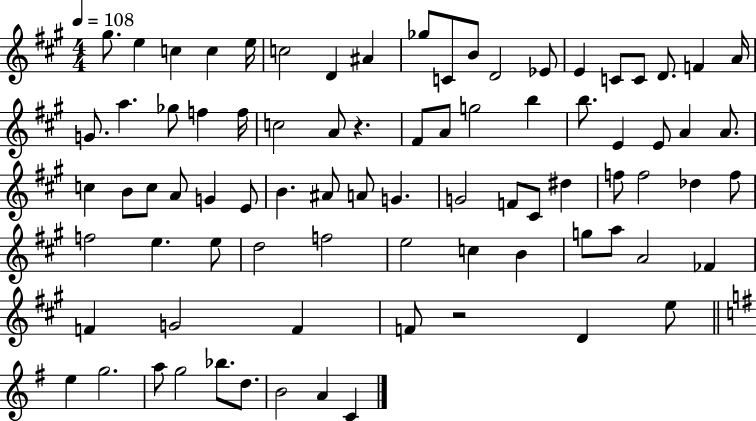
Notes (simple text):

G#5/e. E5/q C5/q C5/q E5/s C5/h D4/q A#4/q Gb5/e C4/e B4/e D4/h Eb4/e E4/q C4/e C4/e D4/e. F4/q A4/s G4/e. A5/q. Gb5/e F5/q F5/s C5/h A4/e R/q. F#4/e A4/e G5/h B5/q B5/e. E4/q E4/e A4/q A4/e. C5/q B4/e C5/e A4/e G4/q E4/e B4/q. A#4/e A4/e G4/q. G4/h F4/e C#4/e D#5/q F5/e F5/h Db5/q F5/e F5/h E5/q. E5/e D5/h F5/h E5/h C5/q B4/q G5/e A5/e A4/h Fb4/q F4/q G4/h F4/q F4/e R/h D4/q E5/e E5/q G5/h. A5/e G5/h Bb5/e. D5/e. B4/h A4/q C4/q